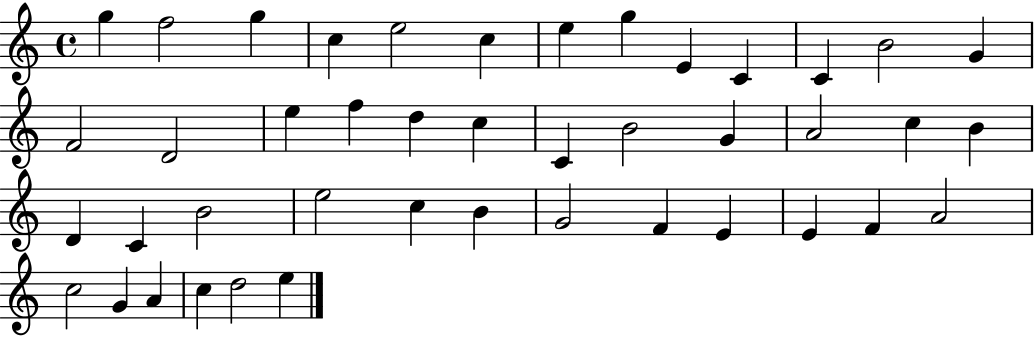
G5/q F5/h G5/q C5/q E5/h C5/q E5/q G5/q E4/q C4/q C4/q B4/h G4/q F4/h D4/h E5/q F5/q D5/q C5/q C4/q B4/h G4/q A4/h C5/q B4/q D4/q C4/q B4/h E5/h C5/q B4/q G4/h F4/q E4/q E4/q F4/q A4/h C5/h G4/q A4/q C5/q D5/h E5/q